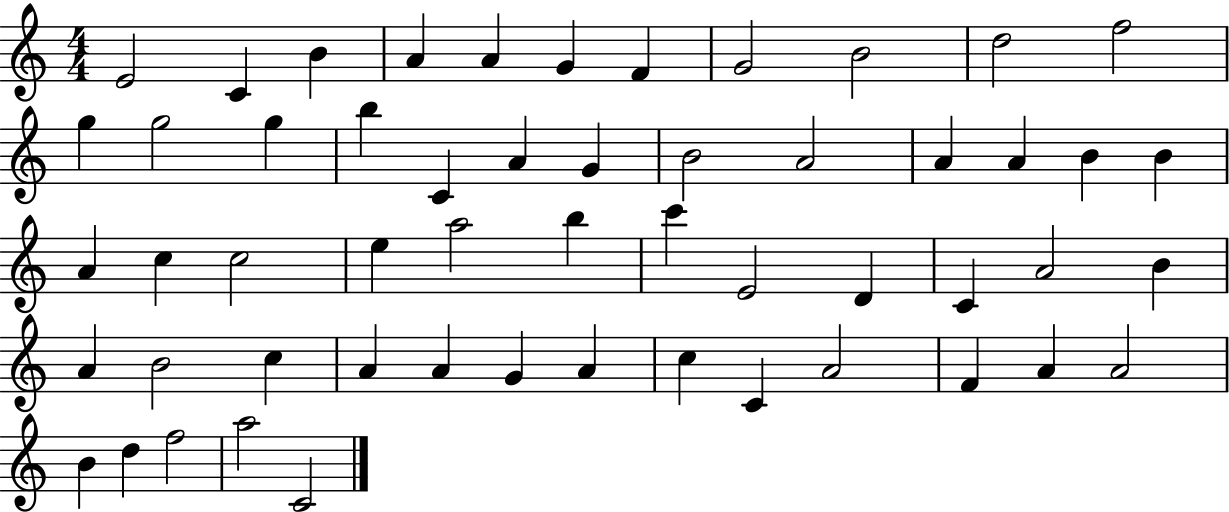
{
  \clef treble
  \numericTimeSignature
  \time 4/4
  \key c \major
  e'2 c'4 b'4 | a'4 a'4 g'4 f'4 | g'2 b'2 | d''2 f''2 | \break g''4 g''2 g''4 | b''4 c'4 a'4 g'4 | b'2 a'2 | a'4 a'4 b'4 b'4 | \break a'4 c''4 c''2 | e''4 a''2 b''4 | c'''4 e'2 d'4 | c'4 a'2 b'4 | \break a'4 b'2 c''4 | a'4 a'4 g'4 a'4 | c''4 c'4 a'2 | f'4 a'4 a'2 | \break b'4 d''4 f''2 | a''2 c'2 | \bar "|."
}